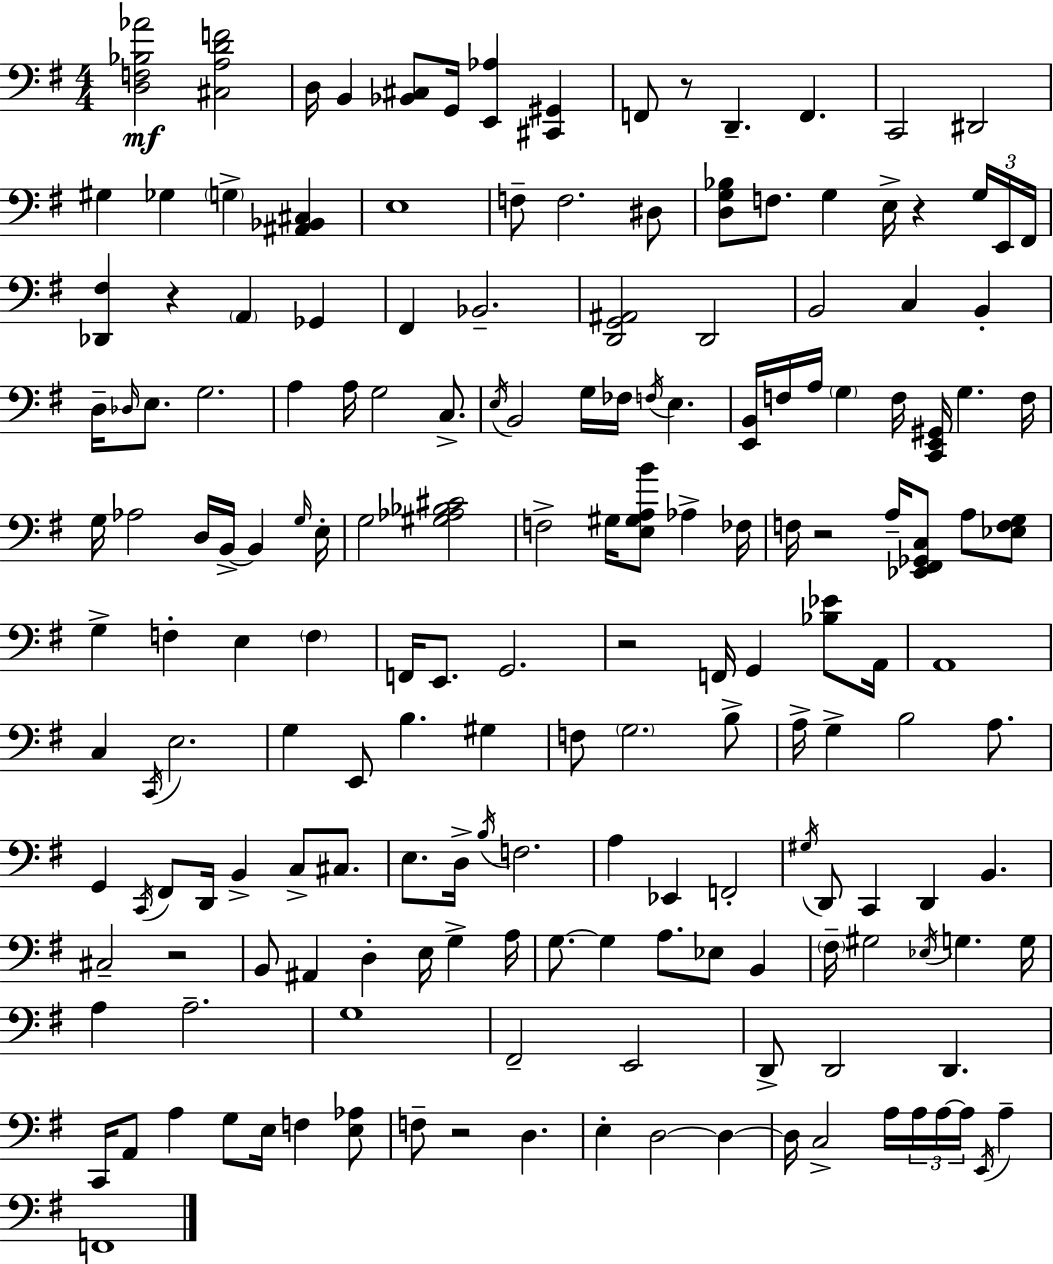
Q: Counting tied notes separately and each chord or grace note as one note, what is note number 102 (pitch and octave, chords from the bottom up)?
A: A3